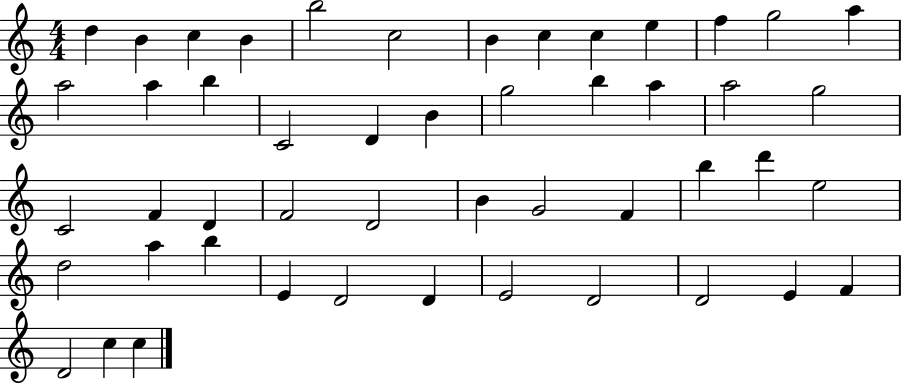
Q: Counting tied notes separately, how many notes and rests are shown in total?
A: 49